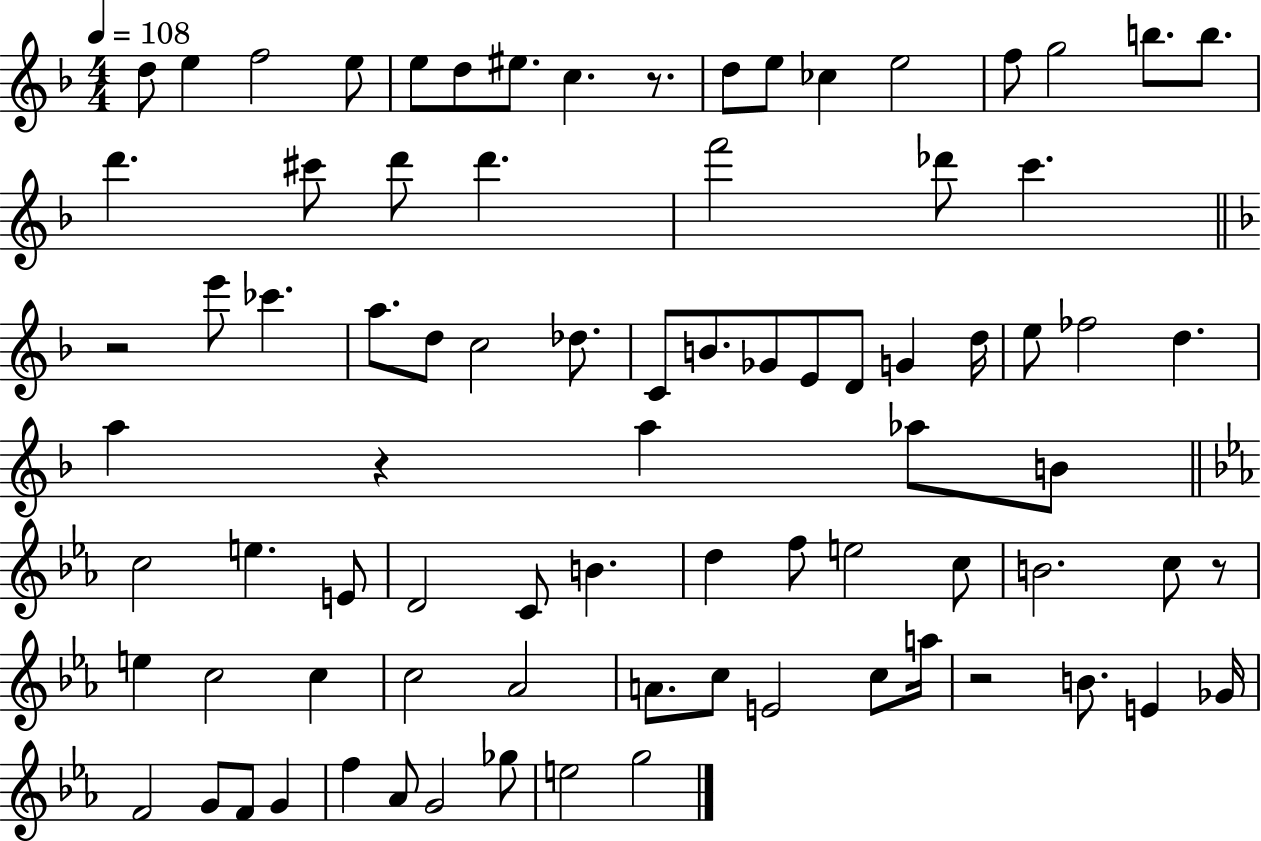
X:1
T:
M:4/4
L:1/8
Q:1/4=108
K:F
d e2 f4 e | e d ^e3/2 c3 z3/2 | d e _c2 e4 | f g4 =b3/2 =b3/2 |
d'3 ^c' d' d'3 | f'4 _d' c'3 ||
K:F
z4 e' _c'3 | a3/2 d c4 _d3/2 | C =B3/2 _G E D =G2 d/2 | e _f4 d3 |
a2 z2 a2 _a =B ||
K:Cm
c4 =e3 =E | D4 C =B3 | d2 f =e4 c | =B6 c z |
=e2 c4 c2 | c4 A4 | =A3/2 c =E4 c =a/2 | z4 =B3/2 =E2 _G/2 |
F4 G F G2 | f2 A G4 _g | =e4 g4 |]